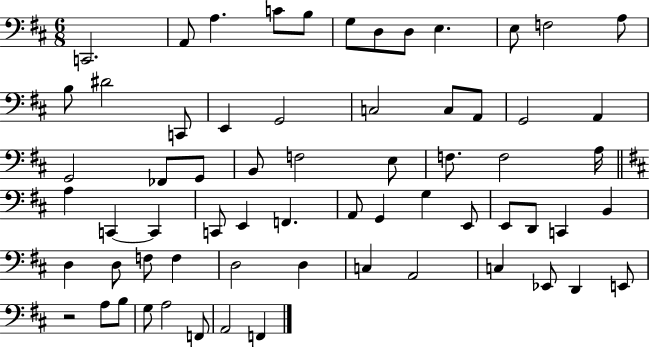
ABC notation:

X:1
T:
M:6/8
L:1/8
K:D clef=bass
=C,,6 | A,, A,3 =C B, | G, D, D, E,3 | E, =F,4 A, |
B, ^D4 =C,, | E,,2 G,,4 | =C,4 =C, A,, | G,,4 A,,2 |
G,,4 _F,, G,, | B,, =F,4 E, | =F,3/2 =F,4 A,/2 ||
K:D clef=bass
A,2 =C,,2- =C,,2 | =C,, E,,2 =F,,3 | A,, G,,2 G,2 E,, | E,, D,, =C,,2 B,,2 |
D,2 D, =F, =F,2 | D,4 D,2 | =C,2 A,,4 | =C,2 _E,, D,,2 =E,, |
z4 A, B, | G, A,4 =F,, | A,,4 =F,,2 |]